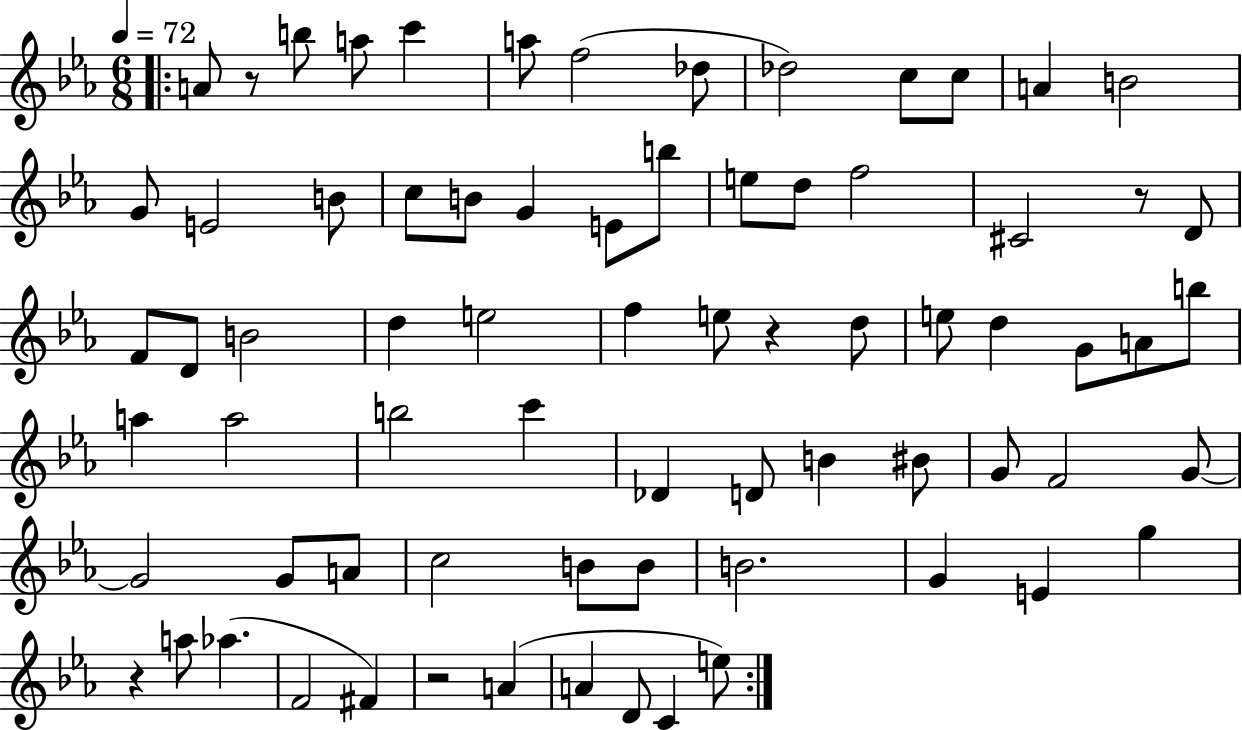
X:1
T:
M:6/8
L:1/8
Q:1/4=72
K:Eb
|: =A z =b =a c'2 | =a (f4 _d | _d4) c c | =A2 =B4 |
G =E4 =B | c =B G2 =E =b | =e d f4 | ^C4 z D |
F D =B4 | d2 =e4 | f2 =e z2 d | =e d2 G =A =b |
=a2 =a4 | =b4 c'2 | _D2 =D =B2 ^B | G F4 G- |
G4 G =A | c4 =B =B | =B6 | G2 =E2 g2 |
z2 =a (_a3 | F4 ^F2) | z4 (=A2 | =A2 D C2 =e) :|